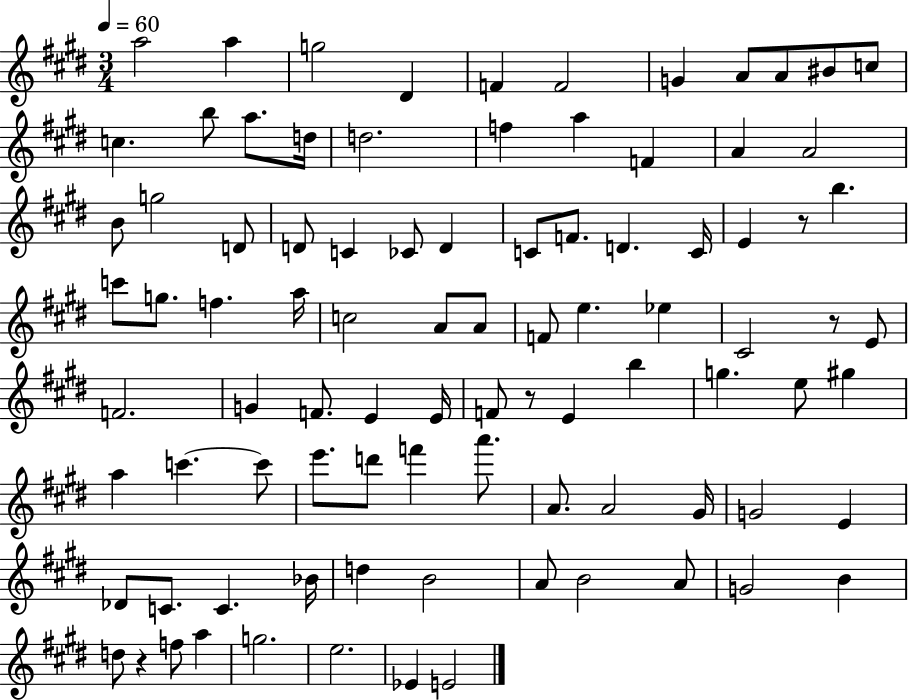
{
  \clef treble
  \numericTimeSignature
  \time 3/4
  \key e \major
  \tempo 4 = 60
  a''2 a''4 | g''2 dis'4 | f'4 f'2 | g'4 a'8 a'8 bis'8 c''8 | \break c''4. b''8 a''8. d''16 | d''2. | f''4 a''4 f'4 | a'4 a'2 | \break b'8 g''2 d'8 | d'8 c'4 ces'8 d'4 | c'8 f'8. d'4. c'16 | e'4 r8 b''4. | \break c'''8 g''8. f''4. a''16 | c''2 a'8 a'8 | f'8 e''4. ees''4 | cis'2 r8 e'8 | \break f'2. | g'4 f'8. e'4 e'16 | f'8 r8 e'4 b''4 | g''4. e''8 gis''4 | \break a''4 c'''4.~ c'''8 | e'''8. d'''8 f'''4 a'''8. | a'8. a'2 gis'16 | g'2 e'4 | \break des'8 c'8. c'4. bes'16 | d''4 b'2 | a'8 b'2 a'8 | g'2 b'4 | \break d''8 r4 f''8 a''4 | g''2. | e''2. | ees'4 e'2 | \break \bar "|."
}